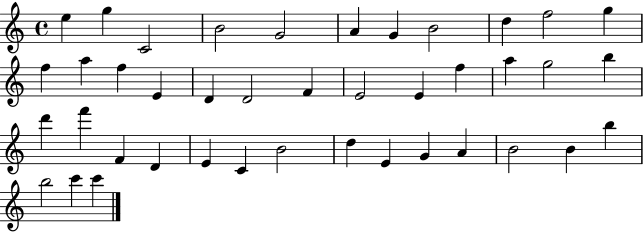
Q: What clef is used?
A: treble